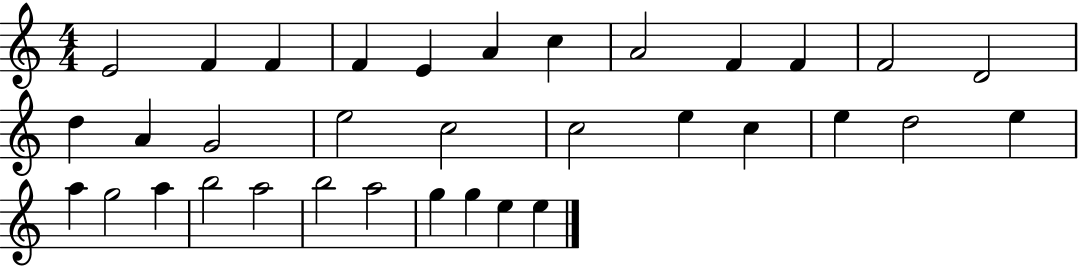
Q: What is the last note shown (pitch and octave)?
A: E5